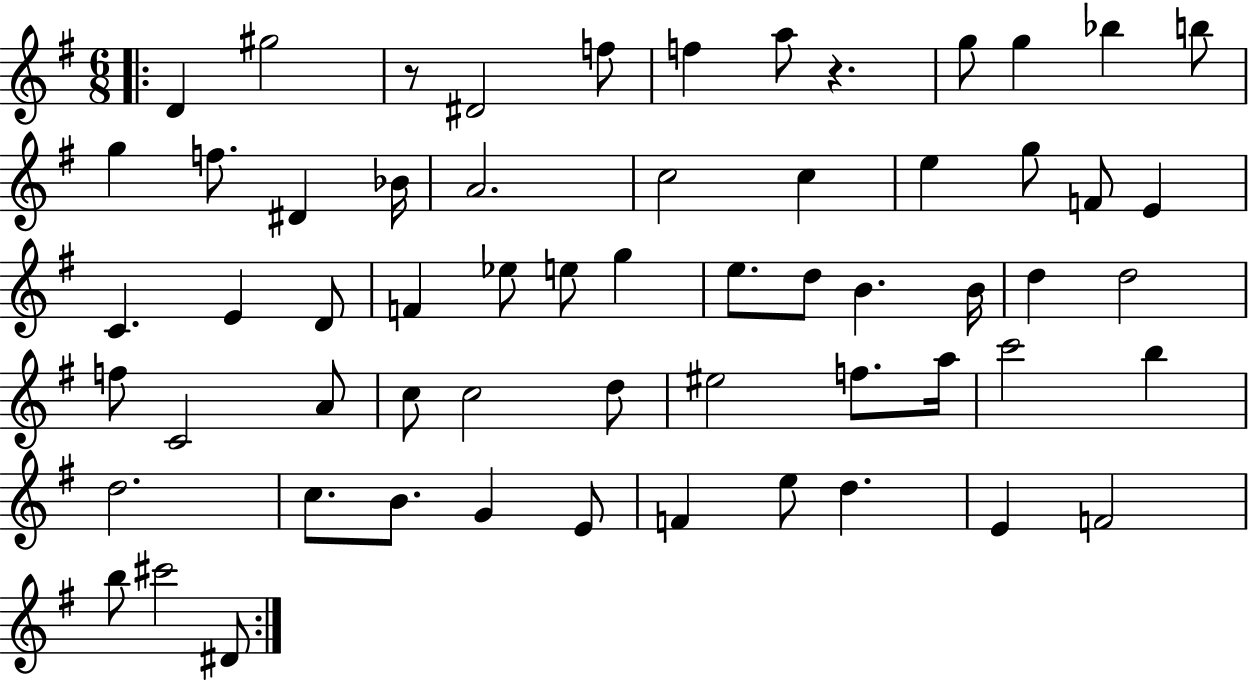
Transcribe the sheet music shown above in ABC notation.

X:1
T:
M:6/8
L:1/8
K:G
|: D2 ^g4 | z ^D4 =f | =f2 a z3 | g g2 _b2 =b |
g2 =f3/2 ^D2 _B/2 | A6 | c4 c2 | e2 g =F E2 |
C3 E2 D | =F2 _e =e g2 | e3/2 d B3 B/2 | d2 d4 |
=f C4 A | c c4 d | ^e4 =f3/2 a/2 | c'4 b2 |
d6 | c3/2 B3/2 G2 E | =F2 e d3 | E2 =F4 |
b ^c'4 ^D :|